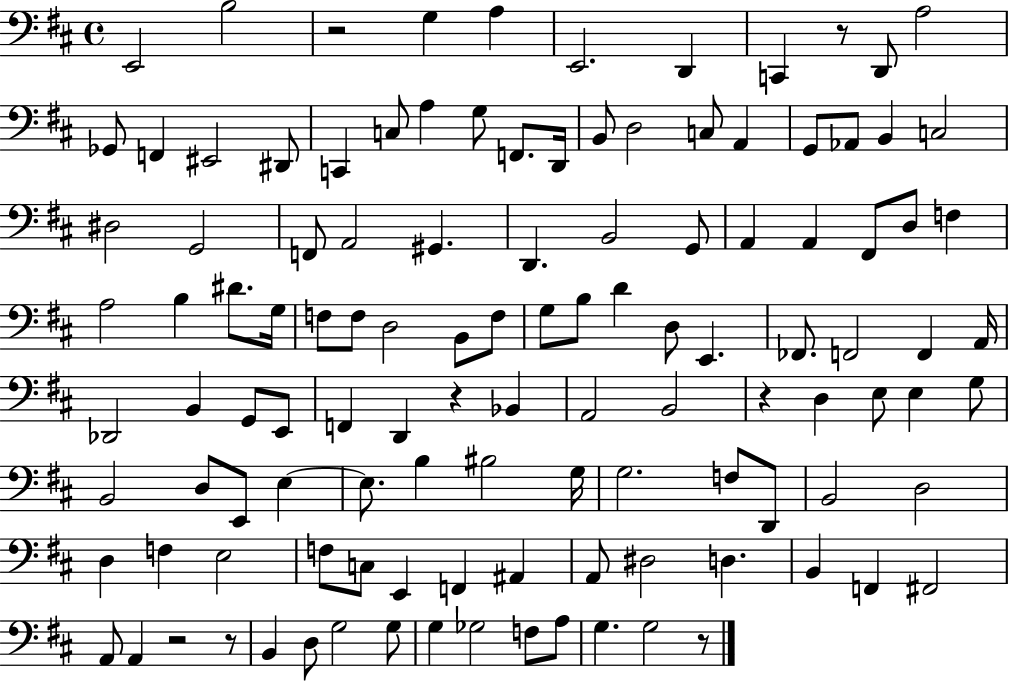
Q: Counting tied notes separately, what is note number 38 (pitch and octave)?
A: F#2